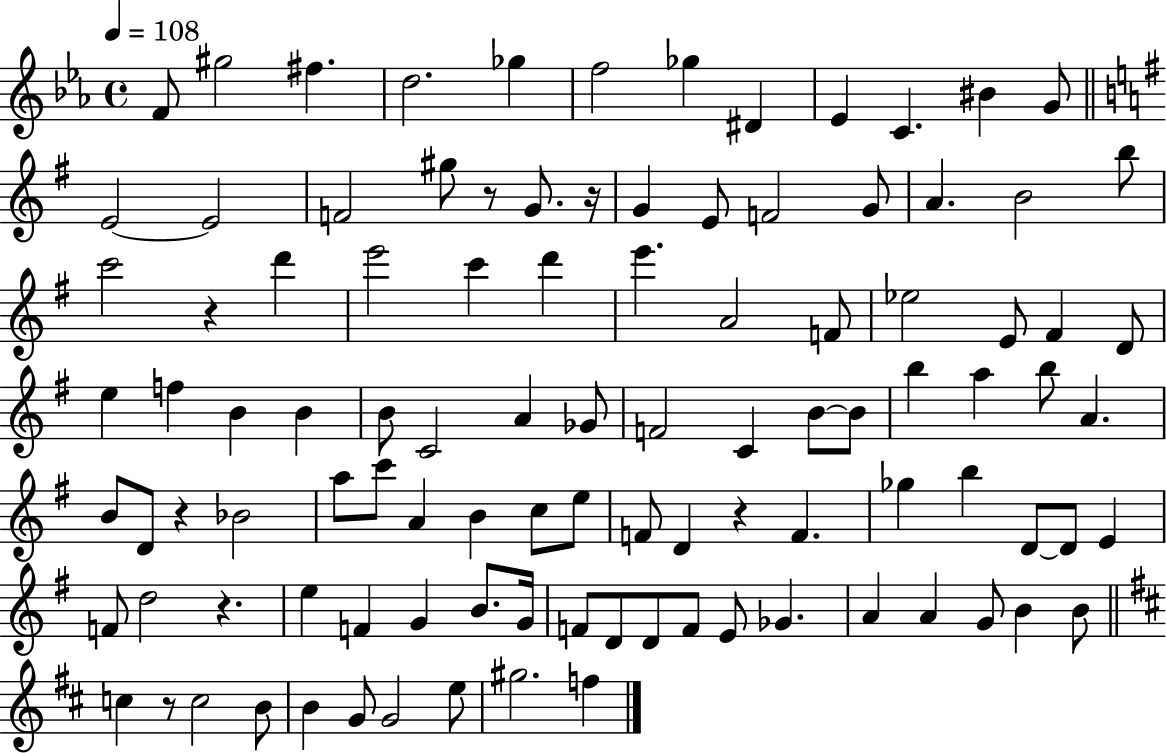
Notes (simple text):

F4/e G#5/h F#5/q. D5/h. Gb5/q F5/h Gb5/q D#4/q Eb4/q C4/q. B#4/q G4/e E4/h E4/h F4/h G#5/e R/e G4/e. R/s G4/q E4/e F4/h G4/e A4/q. B4/h B5/e C6/h R/q D6/q E6/h C6/q D6/q E6/q. A4/h F4/e Eb5/h E4/e F#4/q D4/e E5/q F5/q B4/q B4/q B4/e C4/h A4/q Gb4/e F4/h C4/q B4/e B4/e B5/q A5/q B5/e A4/q. B4/e D4/e R/q Bb4/h A5/e C6/e A4/q B4/q C5/e E5/e F4/e D4/q R/q F4/q. Gb5/q B5/q D4/e D4/e E4/q F4/e D5/h R/q. E5/q F4/q G4/q B4/e. G4/s F4/e D4/e D4/e F4/e E4/e Gb4/q. A4/q A4/q G4/e B4/q B4/e C5/q R/e C5/h B4/e B4/q G4/e G4/h E5/e G#5/h. F5/q